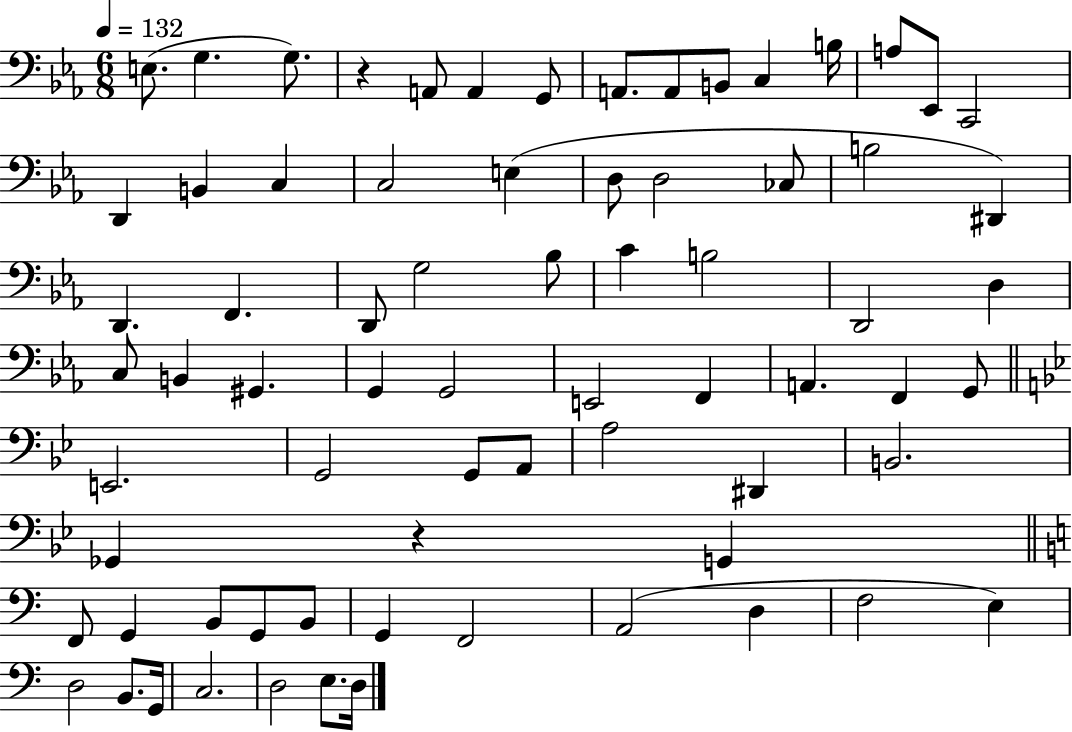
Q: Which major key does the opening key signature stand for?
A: Eb major